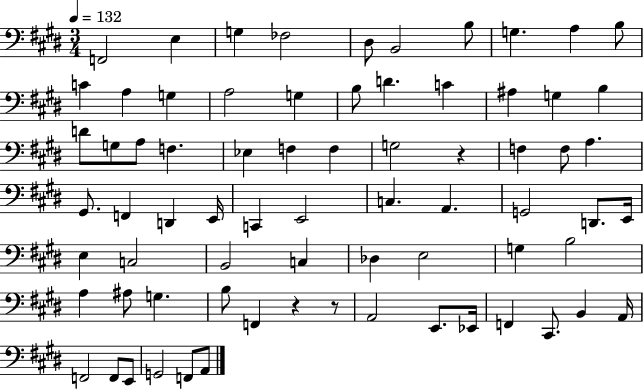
{
  \clef bass
  \numericTimeSignature
  \time 3/4
  \key e \major
  \tempo 4 = 132
  f,2 e4 | g4 fes2 | dis8 b,2 b8 | g4. a4 b8 | \break c'4 a4 g4 | a2 g4 | b8 d'4. c'4 | ais4 g4 b4 | \break d'8 g8 a8 f4. | ees4 f4 f4 | g2 r4 | f4 f8 a4. | \break gis,8. f,4 d,4 e,16 | c,4 e,2 | c4. a,4. | g,2 d,8. e,16 | \break e4 c2 | b,2 c4 | des4 e2 | g4 b2 | \break a4 ais8 g4. | b8 f,4 r4 r8 | a,2 e,8. ees,16 | f,4 cis,8. b,4 a,16 | \break f,2 f,8 e,8 | g,2 f,8 a,8 | \bar "|."
}